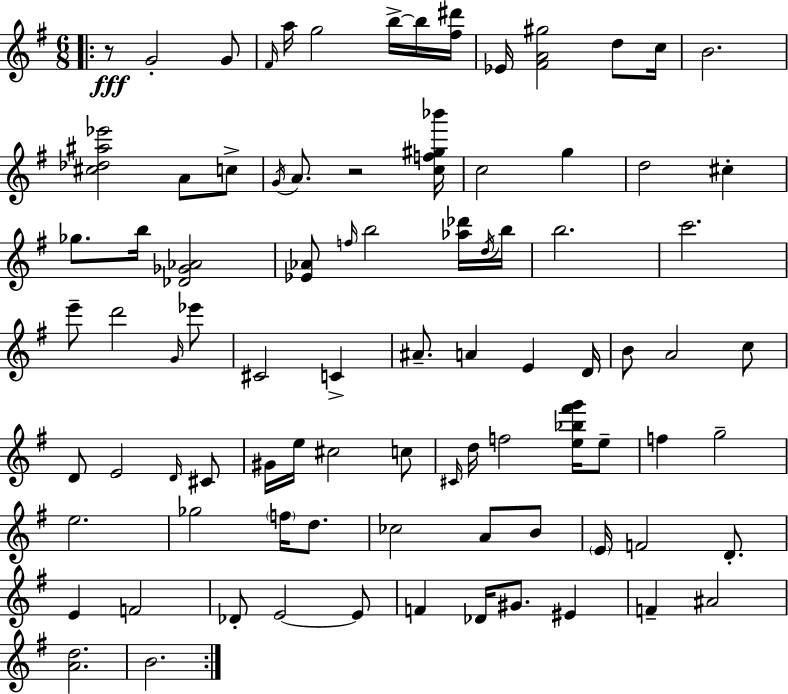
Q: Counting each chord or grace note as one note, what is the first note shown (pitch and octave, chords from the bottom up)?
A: G4